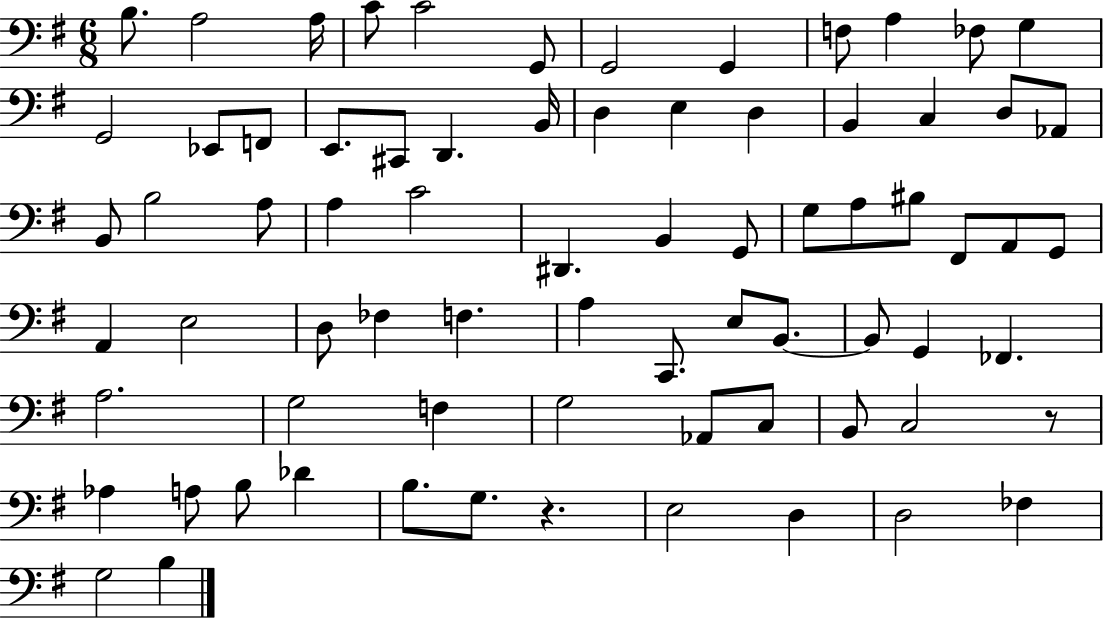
X:1
T:
M:6/8
L:1/8
K:G clef=bass
B,3/2 A,4 A,/2 | C C4 G,, | G,,4 G,,2 | =F, A,2 _F, G,2 |
G,,4 _E,, =F,, | E,,3/2 ^C,, D,,3 B,,/2 | D,2 E,2 D,2 | B,,2 C,2 D, _A,, |
B,, B,4 A, | A,2 C4 | ^D,,3 B,,2 G,, | G, A, ^B, F,, A,, G,, |
A,,2 E,4 | D, _F,2 =F,3 | A,2 C,,3/2 E, B,,3/2- | B,, G,,2 _F,,3 |
A,6 | G,4 =F,2 | G,4 _A,, C, | B,, C,4 z |
_A,2 =A, B, _D2 | B,3/2 G,3/2 z3 | E,4 D,2 | D,4 _F,2 |
G,4 B,2 |]